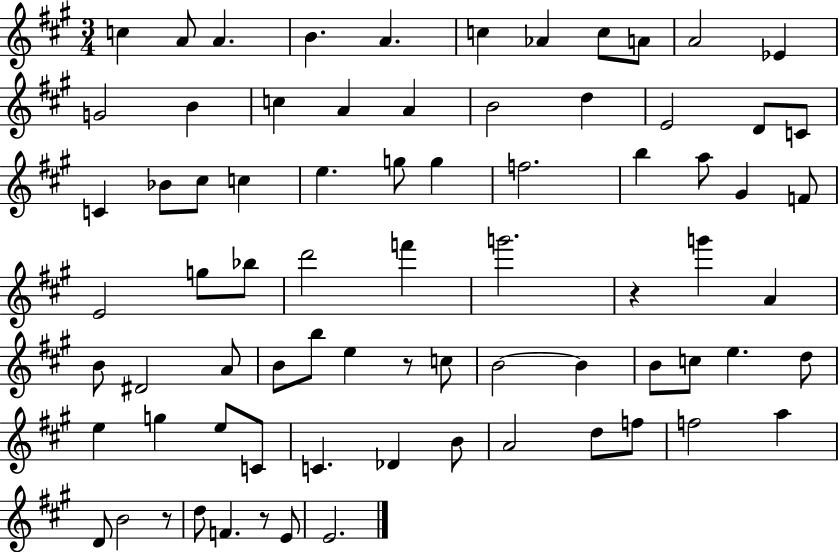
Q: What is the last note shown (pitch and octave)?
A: E4